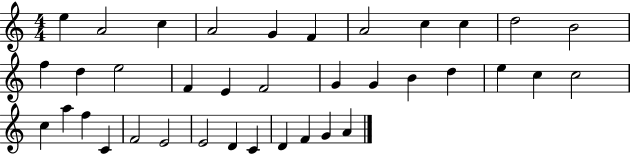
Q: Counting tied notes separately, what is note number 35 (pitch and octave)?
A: F4